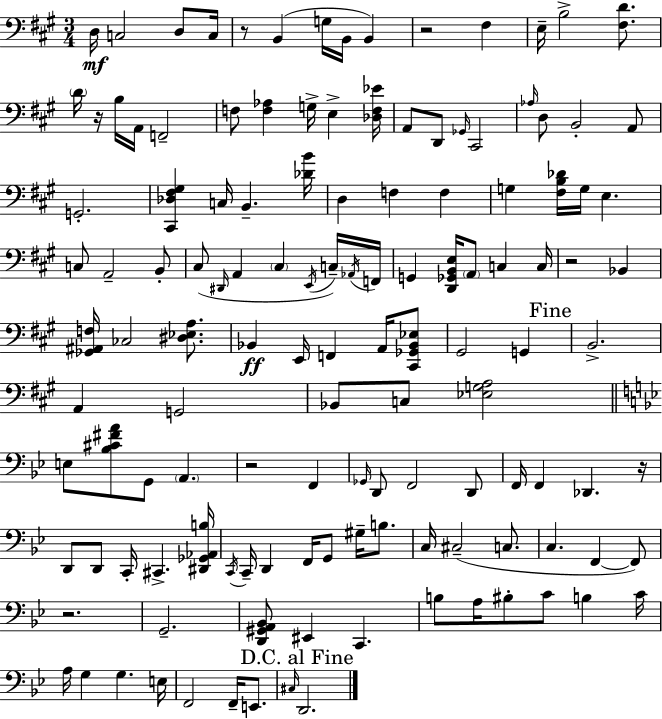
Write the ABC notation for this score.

X:1
T:
M:3/4
L:1/8
K:A clef=bass
!mf!D,/2 =C,4 D, =C,/2 | z (B,,2 =G,/2 B,,/2 B,,2) | z4 F,2 | !tenuto!E,/2 !accent!B,4 [F,D]3/2 |
D/2 z/2 B,/2 A,,/2 !tenuto!=F,,4 | =F, [=F,_A,]2 !accent!=G,/2 !accent!E,2 [_D,=F,_E]/2 | A,, D,, {_G,,/2} C,,4 | {_A,/2} D, .B,,4 =A,, |
.=G,,6 | [C,,_D,F,G,]2 =C,/2 !tenuto!B,,3 [_DB]/2 | D,2 =F,2 =F,2 | =G,2 [F,B,_D]/2 =G,/2 E,3 |
=C, !tenuto!A,,4 .B,, | (C, {^D,,/2} A,,2 C,2 {/E,,/2} !tenuto!=C,/2) {/_A,,/2} =F,,/2 | =G,,2 [D,,_G,,B,,E,]/2 A,, =C,2 =C,/2 | z4 _B,,2 |
[_G,,^A,,=F,]/2 _C,4 [^D,_E,=A,]3/2 | !ff!_B,,2 E,,/2 =F,,2 A,,/2 [C,,_G,,_B,,_E,] | G,,4 =G,,2 "^Fine"| !accent!B,,6 |
A,,2 =G,,4 | _B,, =C, [_E,=G,A,]4 ||
K:Bb clef=bass
=E, [B,^C^FA] G,, A,,3 | z4 F,,2 | {_G,,/2} D,, F,,4 D,, | F,,/2 F,,2 _D,,3 z/2 |
D,, D,, .C,,/2 !accent!^C,,3 [^D,,_G,,_A,,=B,]/2 | {/C,,/2} !tenuto!C,,/2 D,,2 F,,/2 G,, !tenuto!^G,/2 =B,3/2 | C,/2 (!tenuto!^C,4 =C,3/2 | C,3 F,,2- F,,) |
z6 | !tenuto!G,,6 | [D,,^G,,A,,B,,] ^E,,2 C,,3 | =B, A,/2 .^B, C =B,2 C/2 |
A,/2 G,2 G,3 =E,/2 | F,,4 !tenuto!F,,/2 =E,,3/2 | {^C,/2} D,,6 "^D.C. al Fine"|]